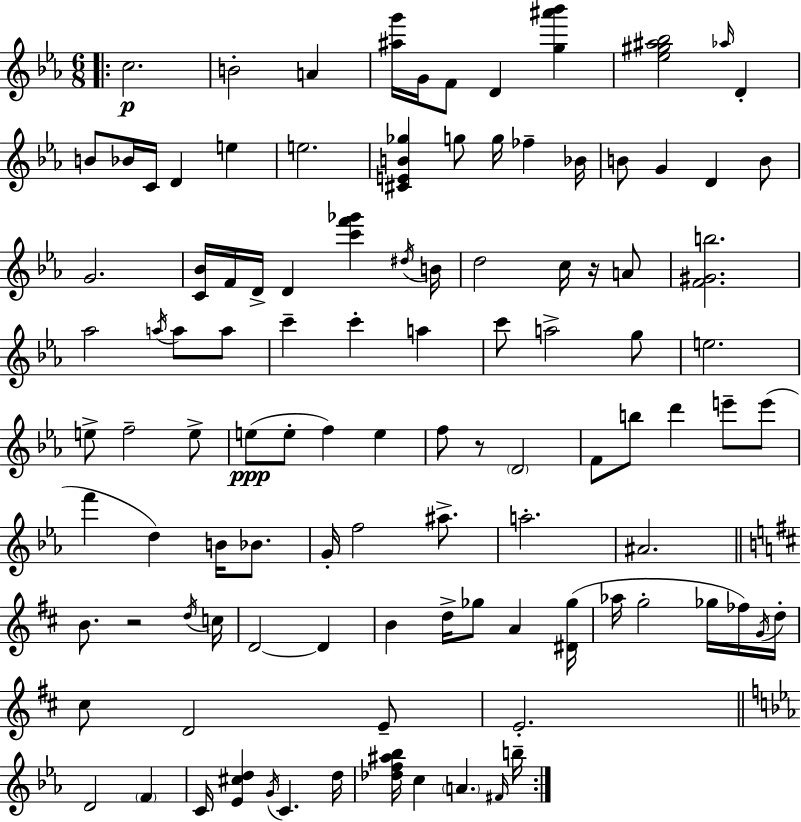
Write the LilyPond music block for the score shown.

{
  \clef treble
  \numericTimeSignature
  \time 6/8
  \key c \minor
  \repeat volta 2 { \bar ".|:" c''2.\p | b'2-. a'4 | <ais'' g'''>16 g'16 f'8 d'4 <g'' ais''' bes'''>4 | <ees'' gis'' ais'' bes''>2 \grace { aes''16 } d'4-. | \break b'8 bes'16 c'16 d'4 e''4 | e''2. | <cis' e' b' ges''>4 g''8 g''16 fes''4-- bes'16 | b'8 g'4 d'4 b'8 | \break g'2. | <c' bes'>16 f'16 d'16-> d'4 <c''' f''' ges'''>4 \acciaccatura { dis''16 } b'16 | d''2 c''16 r16 a'8 | <f' gis' b''>2. | \break aes''2 \acciaccatura { a''16 } a''8 a''8 | c'''4-- c'''4-. a''4 | c'''8 a''2-> g''8 | e''2. | \break e''8-> f''2-- e''8-> | e''8(\ppp e''8-. f''4) e''4 | f''8 r8 \parenthesize d'2 | f'8 b''8 d'''4 e'''8-- e'''8( | \break f'''4 d''4) b'16 bes'8. | g'16-. f''2 ais''8.-> | a''2.-. | ais'2. | \break \bar "||" \break \key d \major b'8. r2 \acciaccatura { d''16 } c''16 | d'2~ d'4 | b'4 d''16-> ges''8 a'4 <dis' ges''>16( | aes''16 g''2-. ges''16 fes''16) \acciaccatura { g'16 } d''16-. | \break cis''8 d'2 e'8-- | e'2.-. | \bar "||" \break \key ees \major d'2 \parenthesize f'4 | c'16 <ees' cis'' d''>4 \acciaccatura { g'16 } c'4. d''16 | <des'' f'' ais'' bes''>16 c''4 \parenthesize a'4. \grace { fis'16 } b''16-- | }
}